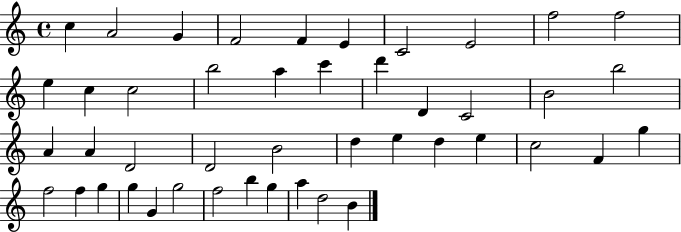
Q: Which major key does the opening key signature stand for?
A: C major